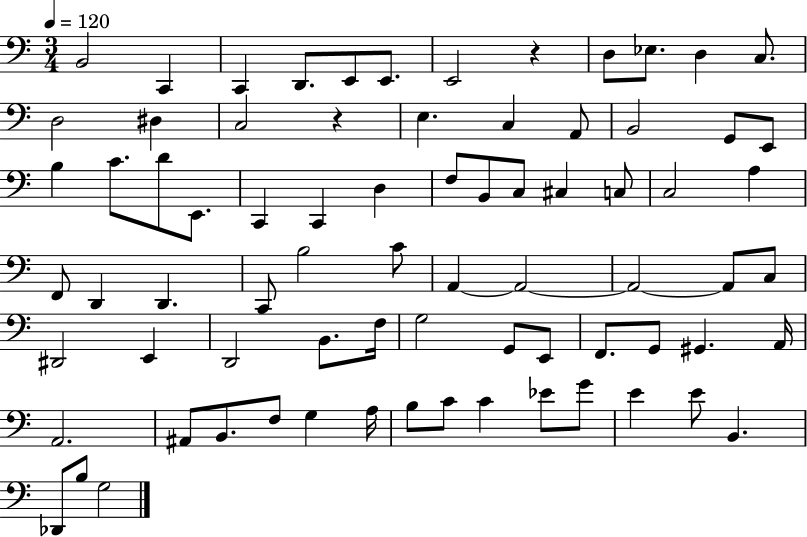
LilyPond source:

{
  \clef bass
  \numericTimeSignature
  \time 3/4
  \key c \major
  \tempo 4 = 120
  b,2 c,4 | c,4 d,8. e,8 e,8. | e,2 r4 | d8 ees8. d4 c8. | \break d2 dis4 | c2 r4 | e4. c4 a,8 | b,2 g,8 e,8 | \break b4 c'8. d'8 e,8. | c,4 c,4 d4 | f8 b,8 c8 cis4 c8 | c2 a4 | \break f,8 d,4 d,4. | c,8 b2 c'8 | a,4~ a,2~ | a,2~ a,8 c8 | \break dis,2 e,4 | d,2 b,8. f16 | g2 g,8 e,8 | f,8. g,8 gis,4. a,16 | \break a,2. | ais,8 b,8. f8 g4 a16 | b8 c'8 c'4 ees'8 g'8 | e'4 e'8 b,4. | \break des,8 b8 g2 | \bar "|."
}